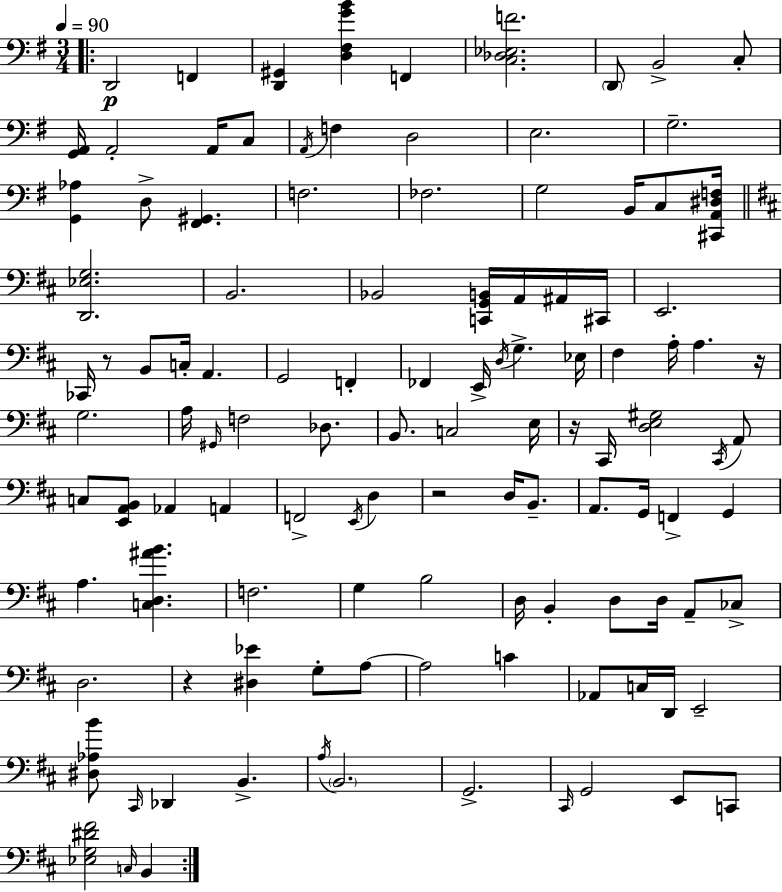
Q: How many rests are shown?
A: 5